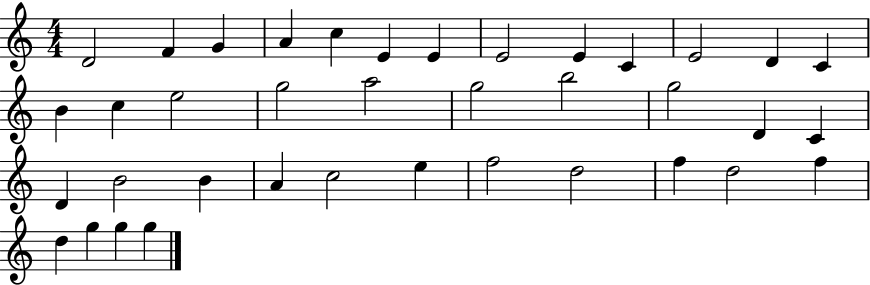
X:1
T:
M:4/4
L:1/8
K:C
D4 F2 G2 | A2 c2 E2 E2 | E4 E2 C2 | E4 D2 C2 |
B2 c2 e4 | g4 a4 | g4 b4 | g4 D2 C2 |
D2 B4 B2 | A2 c4 e2 | f4 d4 | f2 d4 f2 |
d2 g2 g2 g2 |]